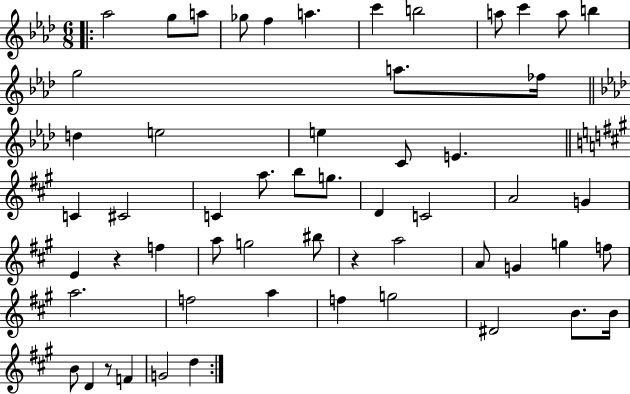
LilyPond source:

{
  \clef treble
  \numericTimeSignature
  \time 6/8
  \key aes \major
  \repeat volta 2 { \bar ".|:" aes''2 g''8 a''8 | ges''8 f''4 a''4. | c'''4 b''2 | a''8 c'''4 a''8 b''4 | \break g''2 a''8. fes''16 | \bar "||" \break \key aes \major d''4 e''2 | e''4 c'8 e'4. | \bar "||" \break \key a \major c'4 cis'2 | c'4 a''8. b''8 g''8. | d'4 c'2 | a'2 g'4 | \break e'4 r4 f''4 | a''8 g''2 bis''8 | r4 a''2 | a'8 g'4 g''4 f''8 | \break a''2. | f''2 a''4 | f''4 g''2 | dis'2 b'8. b'16 | \break b'8 d'4 r8 f'4 | g'2 d''4 | }
}